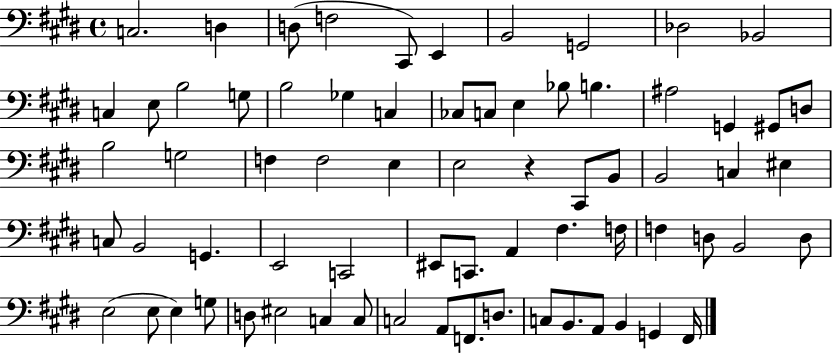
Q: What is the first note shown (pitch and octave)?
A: C3